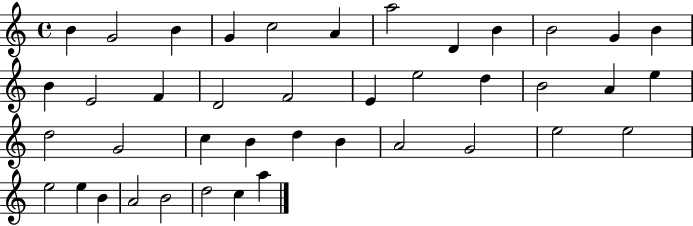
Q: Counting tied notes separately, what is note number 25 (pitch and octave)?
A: G4